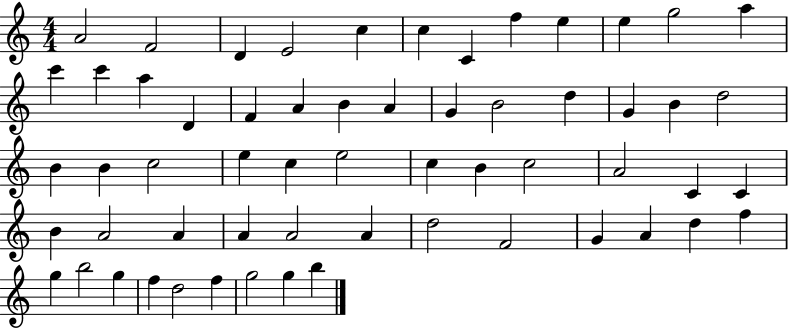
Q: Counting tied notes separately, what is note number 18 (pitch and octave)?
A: A4